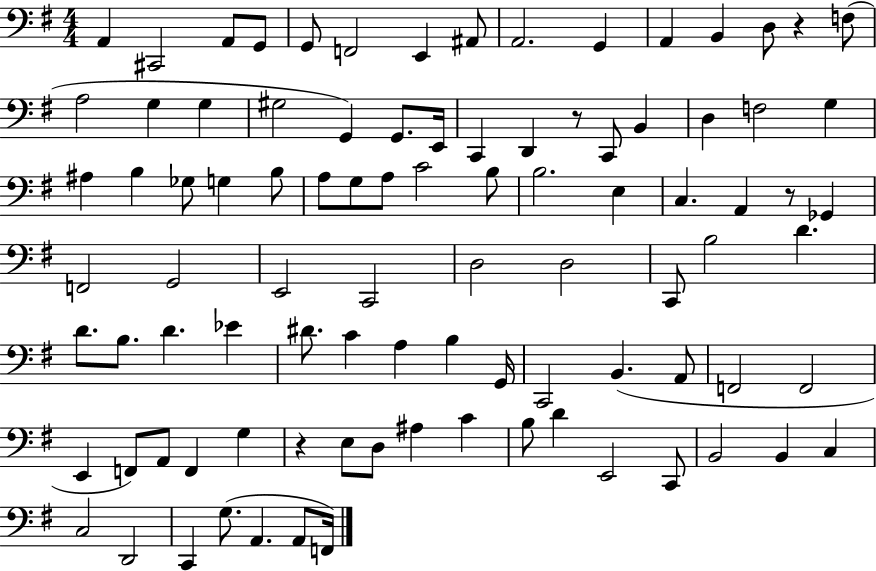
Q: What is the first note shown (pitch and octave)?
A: A2